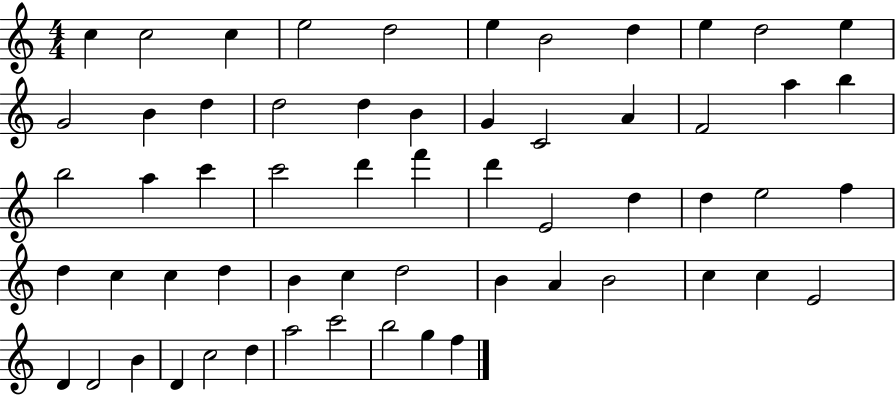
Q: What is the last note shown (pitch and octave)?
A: F5